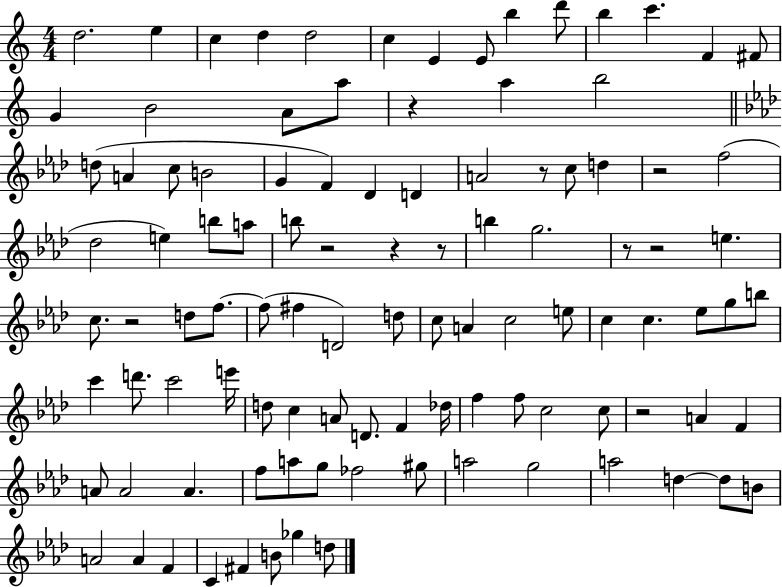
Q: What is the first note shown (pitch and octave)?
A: D5